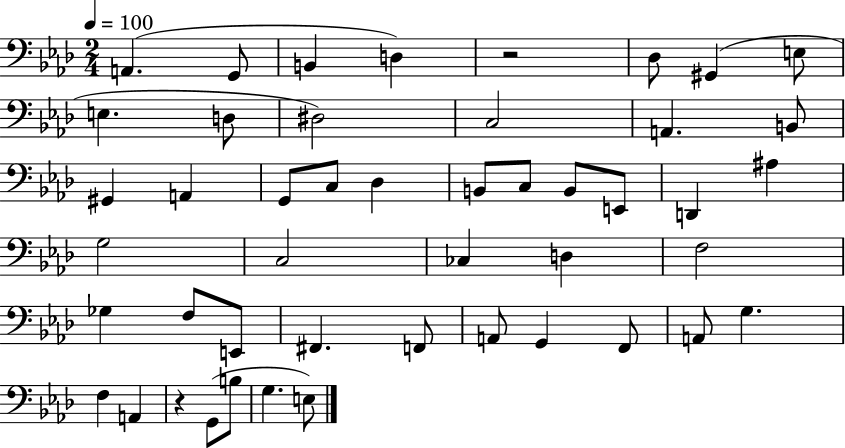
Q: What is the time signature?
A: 2/4